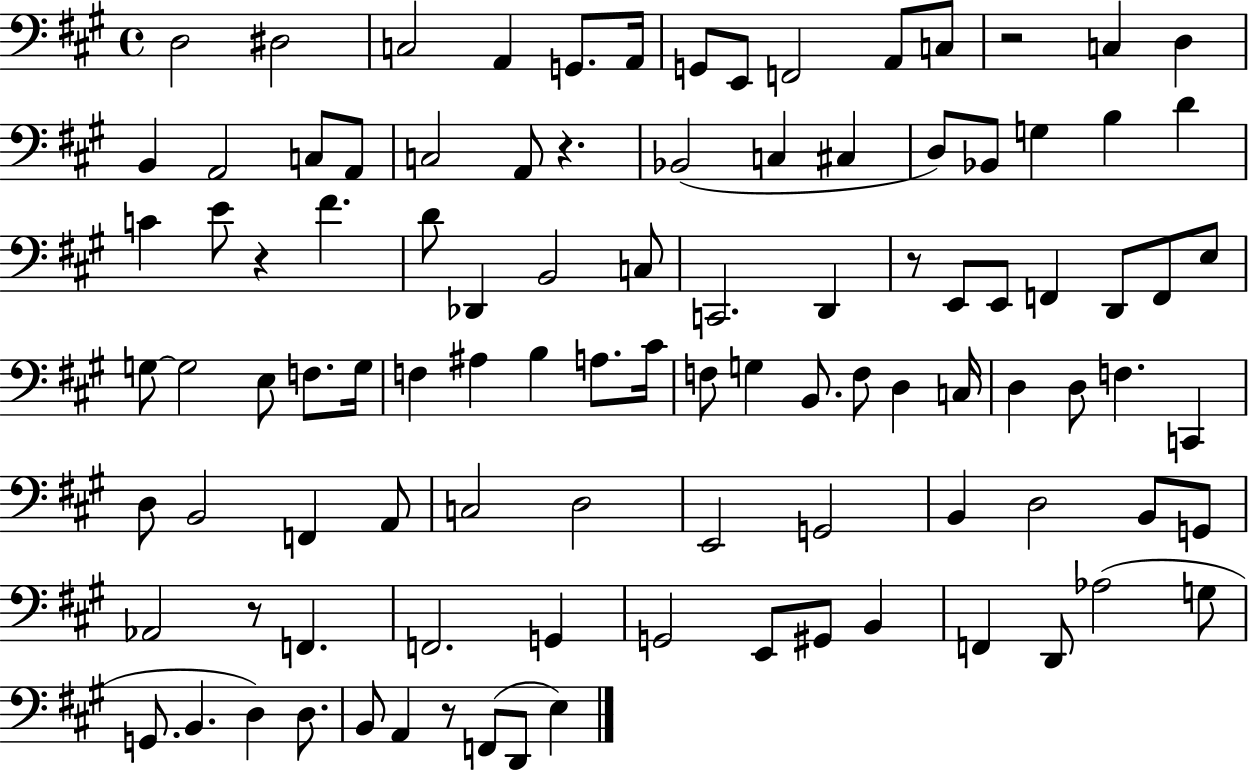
{
  \clef bass
  \time 4/4
  \defaultTimeSignature
  \key a \major
  d2 dis2 | c2 a,4 g,8. a,16 | g,8 e,8 f,2 a,8 c8 | r2 c4 d4 | \break b,4 a,2 c8 a,8 | c2 a,8 r4. | bes,2( c4 cis4 | d8) bes,8 g4 b4 d'4 | \break c'4 e'8 r4 fis'4. | d'8 des,4 b,2 c8 | c,2. d,4 | r8 e,8 e,8 f,4 d,8 f,8 e8 | \break g8~ g2 e8 f8. g16 | f4 ais4 b4 a8. cis'16 | f8 g4 b,8. f8 d4 c16 | d4 d8 f4. c,4 | \break d8 b,2 f,4 a,8 | c2 d2 | e,2 g,2 | b,4 d2 b,8 g,8 | \break aes,2 r8 f,4. | f,2. g,4 | g,2 e,8 gis,8 b,4 | f,4 d,8 aes2( g8 | \break g,8. b,4. d4) d8. | b,8 a,4 r8 f,8( d,8 e4) | \bar "|."
}